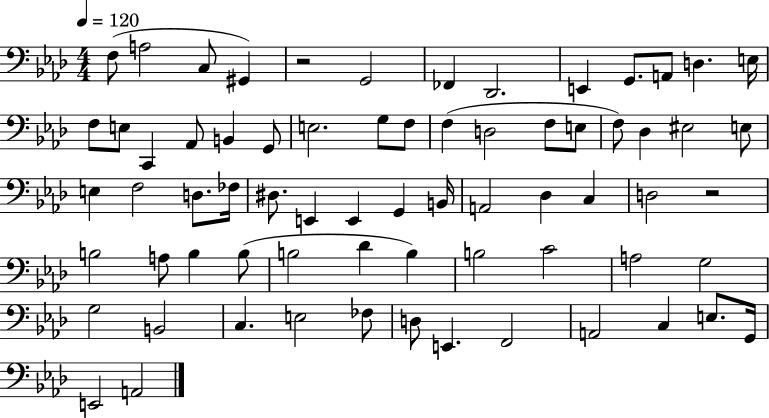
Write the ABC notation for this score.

X:1
T:
M:4/4
L:1/8
Q:1/4=120
K:Ab clef=bass
(F, =A,4 C, ^G,,2) | z4 G,,4 | _F,,2 D,,6 | =E,,2 G,,3/2 =A,, =D,3 =E,/2 |
F, =E, C,,2 A,, =B,,2 G,, | =E,6 G, F, | (F,2 =D,4 F, =E, | F,) D,2 ^E,4 =E, |
=E,2 F,4 =D,3/2 _F,/2 | ^D,3/2 =E,,2 =E,,2 G,,2 =B,,/2 | =A,,4 D,2 C,2 | =D,4 z4 |
=B,4 =A, =B,2 (=B, | =B,4 D2 =B,2) | =B,4 C4 | =A,4 G,4 |
G,4 =B,,4 | C,3 =E,4 _F, | =D, =E,,3 F,,4 | =A,,4 C,2 =E,3/2 G,,/2 |
=E,,4 =A,,4 |]